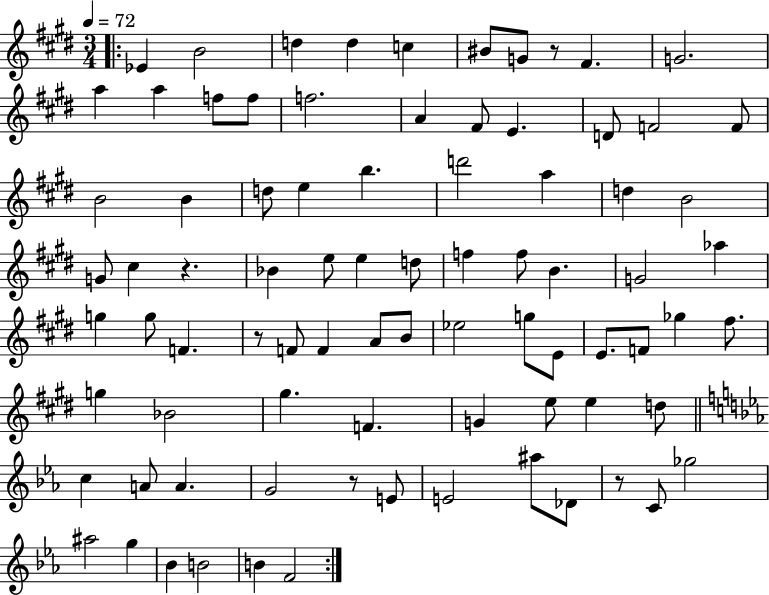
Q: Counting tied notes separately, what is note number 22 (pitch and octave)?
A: B4